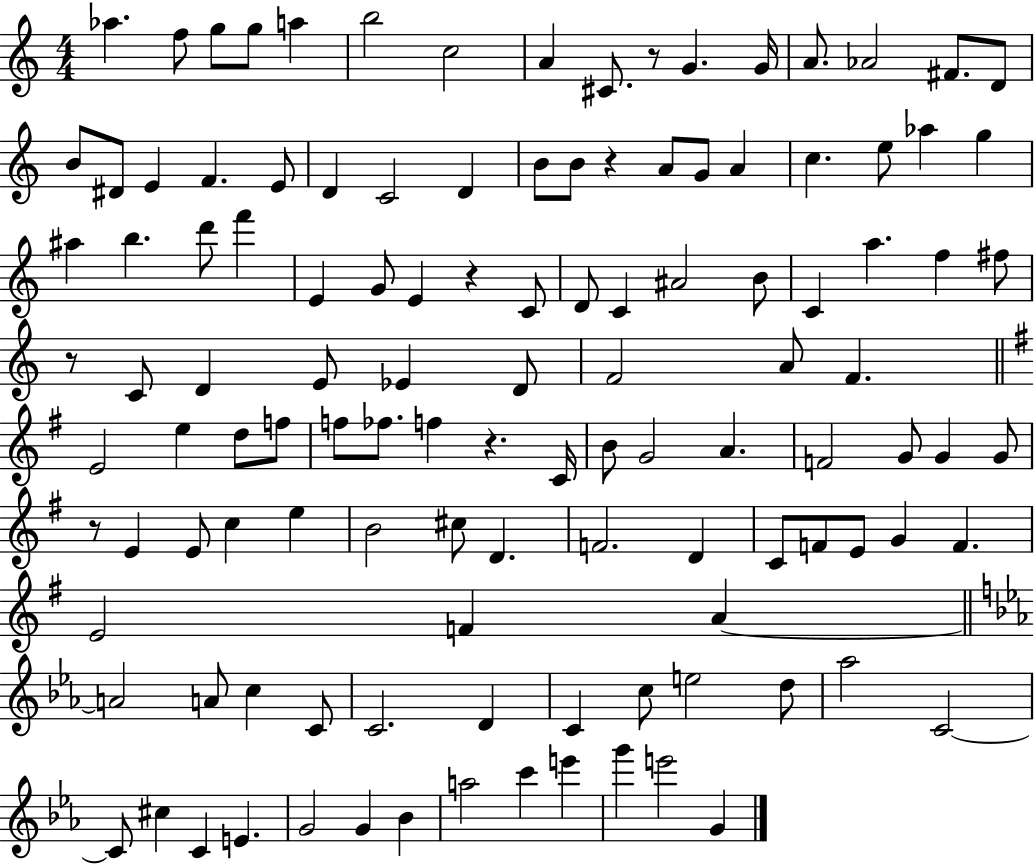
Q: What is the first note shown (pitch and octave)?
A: Ab5